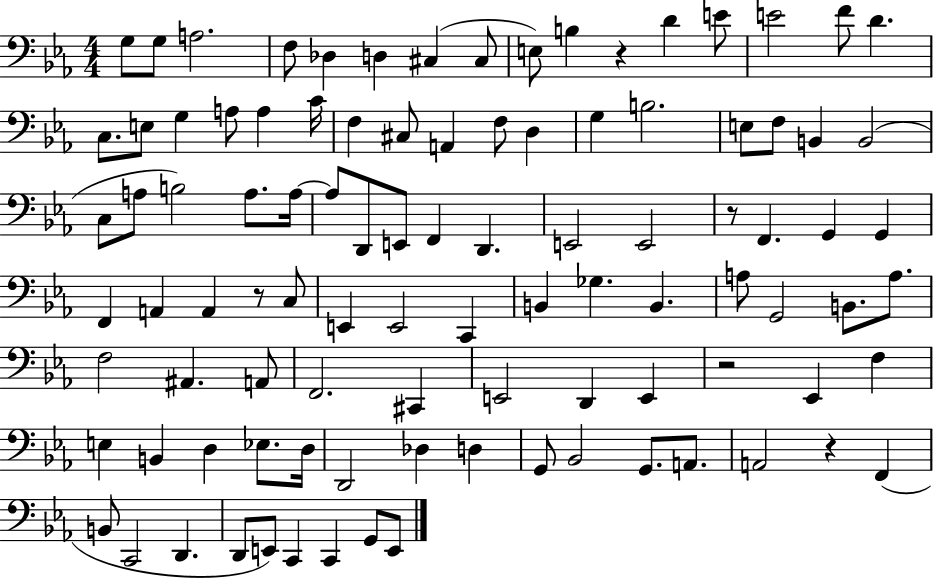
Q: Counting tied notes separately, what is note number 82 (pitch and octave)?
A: G2